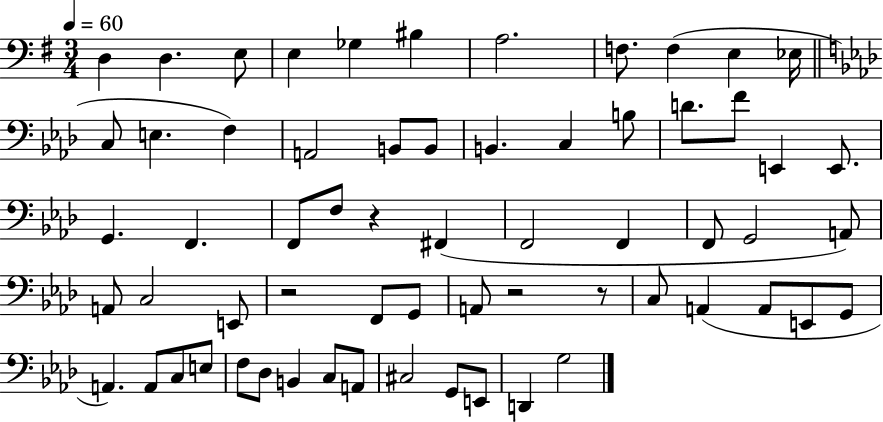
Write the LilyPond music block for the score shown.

{
  \clef bass
  \numericTimeSignature
  \time 3/4
  \key g \major
  \tempo 4 = 60
  d4 d4. e8 | e4 ges4 bis4 | a2. | f8. f4( e4 ees16 | \break \bar "||" \break \key aes \major c8 e4. f4) | a,2 b,8 b,8 | b,4. c4 b8 | d'8. f'8 e,4 e,8. | \break g,4. f,4. | f,8 f8 r4 fis,4( | f,2 f,4 | f,8 g,2 a,8) | \break a,8 c2 e,8 | r2 f,8 g,8 | a,8 r2 r8 | c8 a,4( a,8 e,8 g,8 | \break a,4.) a,8 c8 e8 | f8 des8 b,4 c8 a,8 | cis2 g,8 e,8 | d,4 g2 | \break \bar "|."
}